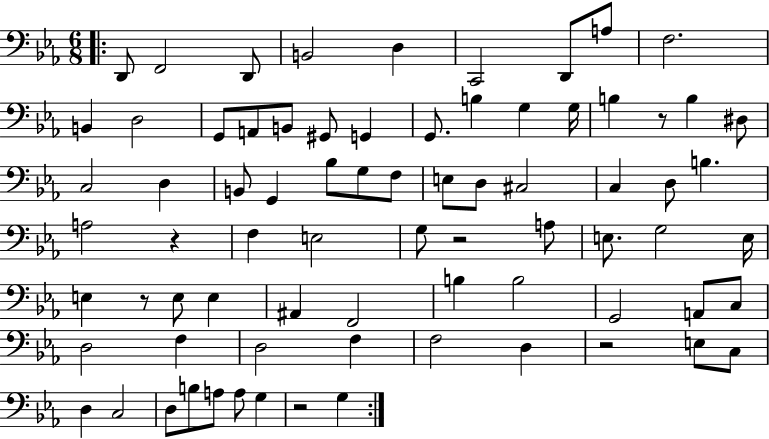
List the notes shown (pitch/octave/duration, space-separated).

D2/e F2/h D2/e B2/h D3/q C2/h D2/e A3/e F3/h. B2/q D3/h G2/e A2/e B2/e G#2/e G2/q G2/e. B3/q G3/q G3/s B3/q R/e B3/q D#3/e C3/h D3/q B2/e G2/q Bb3/e G3/e F3/e E3/e D3/e C#3/h C3/q D3/e B3/q. A3/h R/q F3/q E3/h G3/e R/h A3/e E3/e. G3/h E3/s E3/q R/e E3/e E3/q A#2/q F2/h B3/q B3/h G2/h A2/e C3/e D3/h F3/q D3/h F3/q F3/h D3/q R/h E3/e C3/e D3/q C3/h D3/e B3/e A3/e A3/e G3/q R/h G3/q